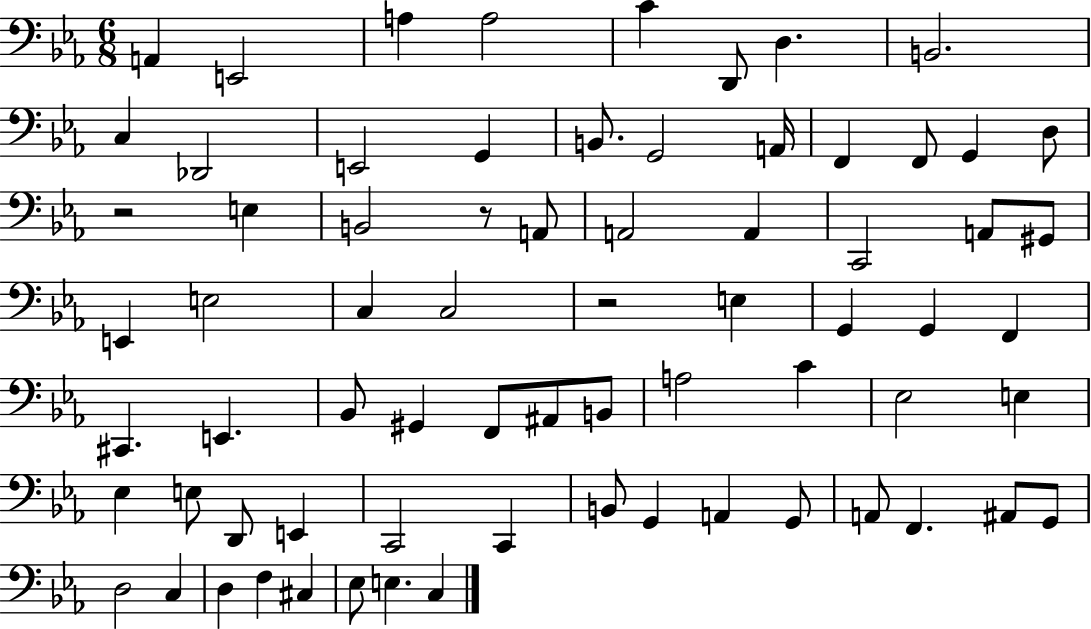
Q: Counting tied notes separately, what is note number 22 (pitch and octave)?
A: A2